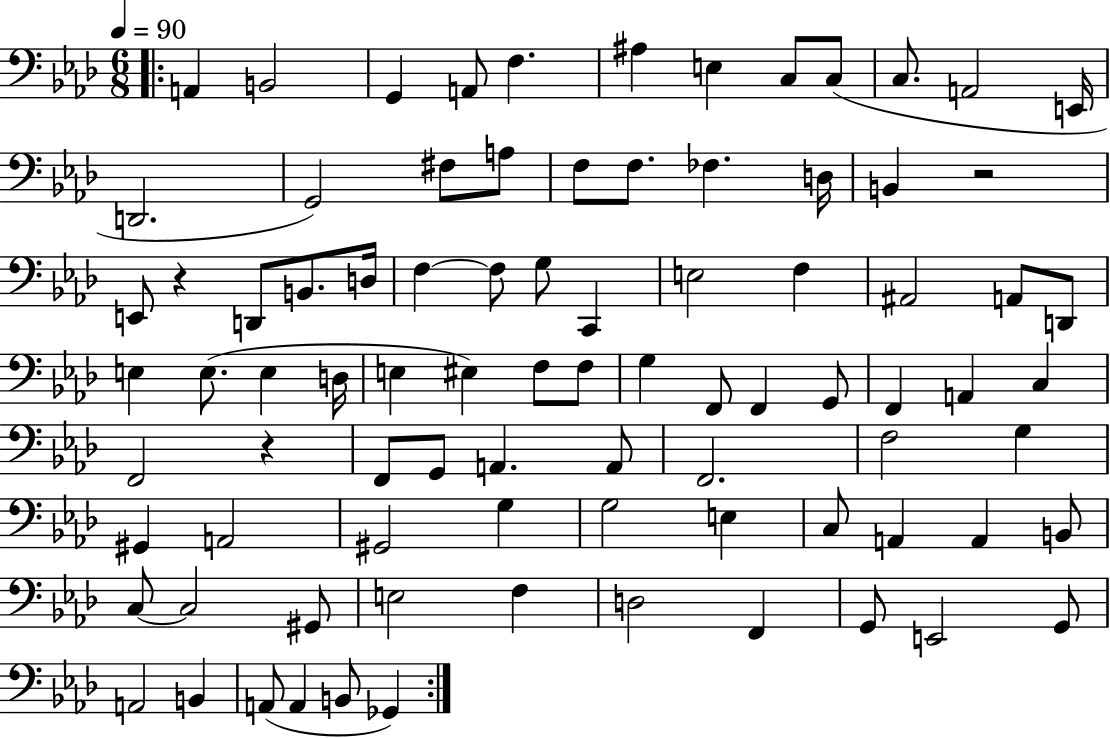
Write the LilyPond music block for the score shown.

{
  \clef bass
  \numericTimeSignature
  \time 6/8
  \key aes \major
  \tempo 4 = 90
  \repeat volta 2 { \bar ".|:" a,4 b,2 | g,4 a,8 f4. | ais4 e4 c8 c8( | c8. a,2 e,16 | \break d,2. | g,2) fis8 a8 | f8 f8. fes4. d16 | b,4 r2 | \break e,8 r4 d,8 b,8. d16 | f4~ f8 g8 c,4 | e2 f4 | ais,2 a,8 d,8 | \break e4 e8.( e4 d16 | e4 eis4) f8 f8 | g4 f,8 f,4 g,8 | f,4 a,4 c4 | \break f,2 r4 | f,8 g,8 a,4. a,8 | f,2. | f2 g4 | \break gis,4 a,2 | gis,2 g4 | g2 e4 | c8 a,4 a,4 b,8 | \break c8~ c2 gis,8 | e2 f4 | d2 f,4 | g,8 e,2 g,8 | \break a,2 b,4 | a,8( a,4 b,8 ges,4) | }
}